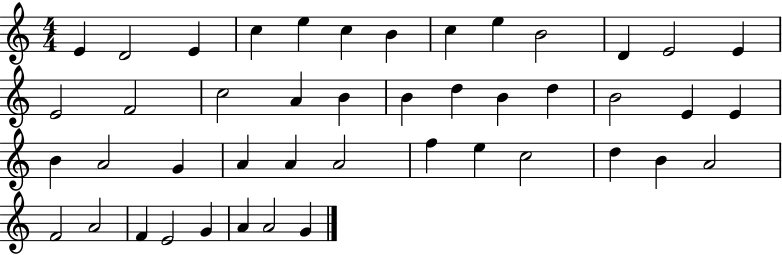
E4/q D4/h E4/q C5/q E5/q C5/q B4/q C5/q E5/q B4/h D4/q E4/h E4/q E4/h F4/h C5/h A4/q B4/q B4/q D5/q B4/q D5/q B4/h E4/q E4/q B4/q A4/h G4/q A4/q A4/q A4/h F5/q E5/q C5/h D5/q B4/q A4/h F4/h A4/h F4/q E4/h G4/q A4/q A4/h G4/q